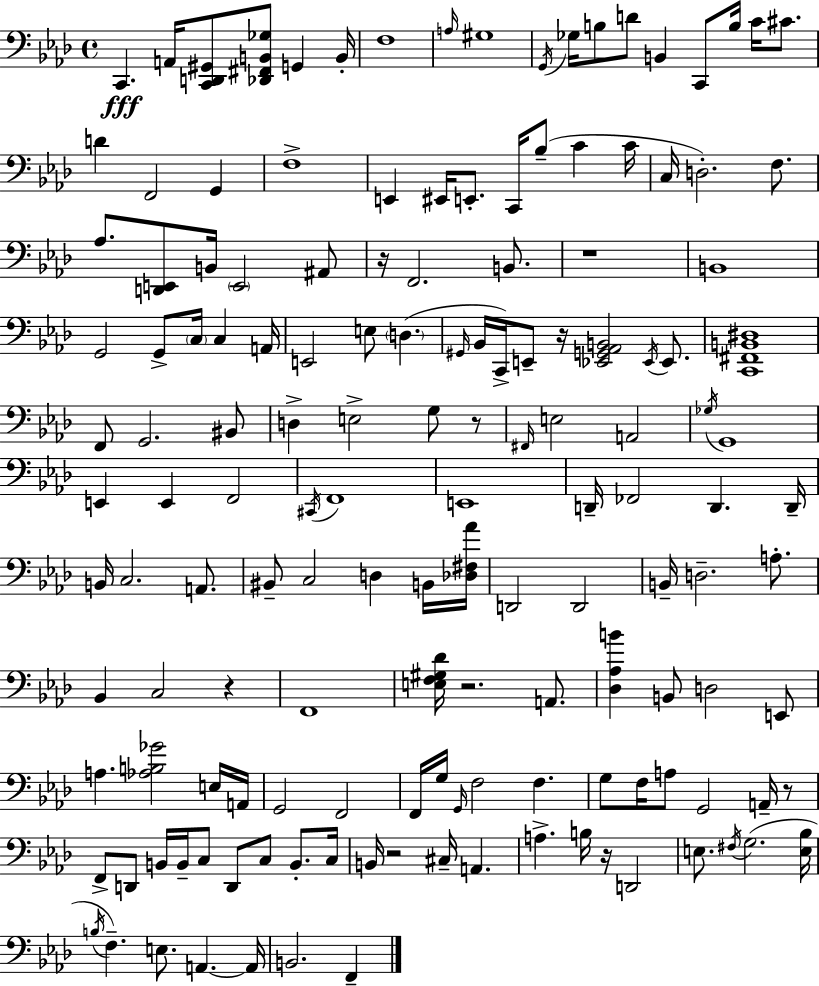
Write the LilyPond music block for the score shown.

{
  \clef bass
  \time 4/4
  \defaultTimeSignature
  \key f \minor
  c,4.\fff a,16 <c, d, gis,>8 <des, fis, b, ges>8 g,4 b,16-. | f1 | \grace { a16 } gis1 | \acciaccatura { g,16 } ges16 b8 d'8 b,4 c,8 b16 c'16 cis'8. | \break d'4 f,2 g,4 | f1-> | e,4 eis,16 e,8.-. c,16 bes8--( c'4 c'16 | c16 d2.-.) f8. | \break aes8. <d, e,>8 b,16 \parenthesize e,2 ais,8 | r16 f,2. b,8. | r1 | b,1 | \break g,2 g,8-> \parenthesize c16 c4 a,16 | e,2 e8 \parenthesize d4.( | \grace { gis,16 } bes,16 c,16->) e,8-- r16 <ees, g, aes, b,>2 \acciaccatura { ees,16 } ees,8. | <c, fis, b, dis>1 | \break f,8 g,2. bis,8 | d4-> e2-> g8 r8 | \grace { fis,16 } e2 a,2 | \acciaccatura { ges16 } g,1 | \break e,4 e,4 f,2 | \acciaccatura { cis,16 } f,1 | e,1 | d,16-- fes,2 d,4. d,16-- | \break b,16 c2. a,8. | bis,8-- c2 d4 b,16 <des fis aes'>16 | d,2 d,2 | b,16-- d2.-- a8.-. | \break bes,4 c2 r4 | f,1 | <e f gis des'>16 r2. a,8. | <des aes b'>4 b,8 d2 e,8 | \break a4. <aes b ges'>2 e16 a,16 | g,2 f,2 | f,16 g16 \grace { g,16 } f2 f4. | g8 f16 a8 g,2 a,16-- r8 | \break f,8-> d,8 b,16 b,16-- c8 d,8 c8 b,8.-. c16 | b,16 r2 cis16-- a,4. | a4.-> b16 r16 d,2 | e8. \acciaccatura { fis16 }( g2. <e bes>16 | \break \acciaccatura { b16 }) f4.-- e8. a,4.~ a,16 | b,2. f,4-- | \bar "|."
}